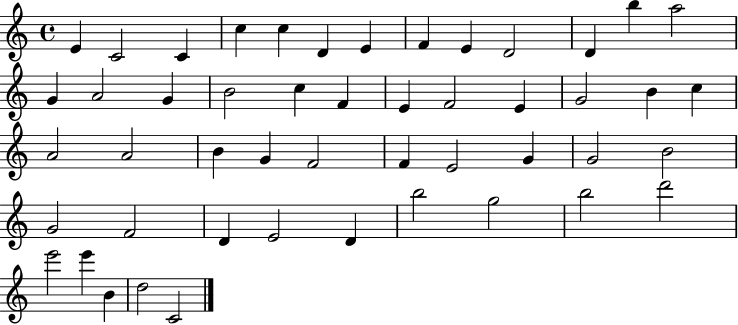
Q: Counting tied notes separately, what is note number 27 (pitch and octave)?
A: A4